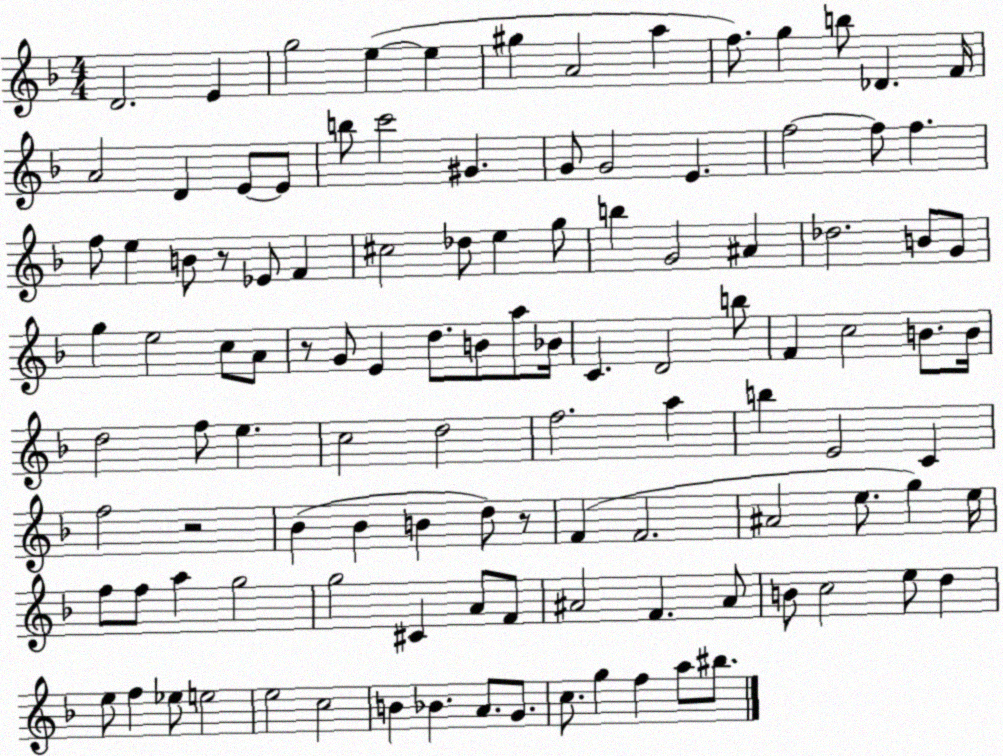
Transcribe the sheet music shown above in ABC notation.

X:1
T:
M:4/4
L:1/8
K:F
D6 E2 | g4 (e2- e2 | ^g2 A4 a2 | f3/2) g2 =b _D3 F/2 |
A4 D2 E- E | =b c'4 ^G3 | G G4 E3 | f4- f f3 |
f e2 =B z _E F2 | ^c4 _d e2 g | =b2 G4 ^A2 | _d6 =B G |
g2 e4 c A | z G E2 d3/2 =B a _B/2 | C3 D4 =b | F2 c4 =B3/2 =B/2 |
d4 f e3 | c4 d4 | f6 a2 | =b2 E4 C2 |
f4 z4 | (B2 B2 =B2 d) z | (F2 F6 | ^A4 e3/2 g2) e/2 |
f f a2 g4 | g4 ^C2 A F | ^A4 F3 ^A | =B c4 e d2 |
e f2 _e =e4 | e4 c4 | =B2 _B3 A3/2 G3/2 | c3/2 g2 f2 a ^b3/2 |]